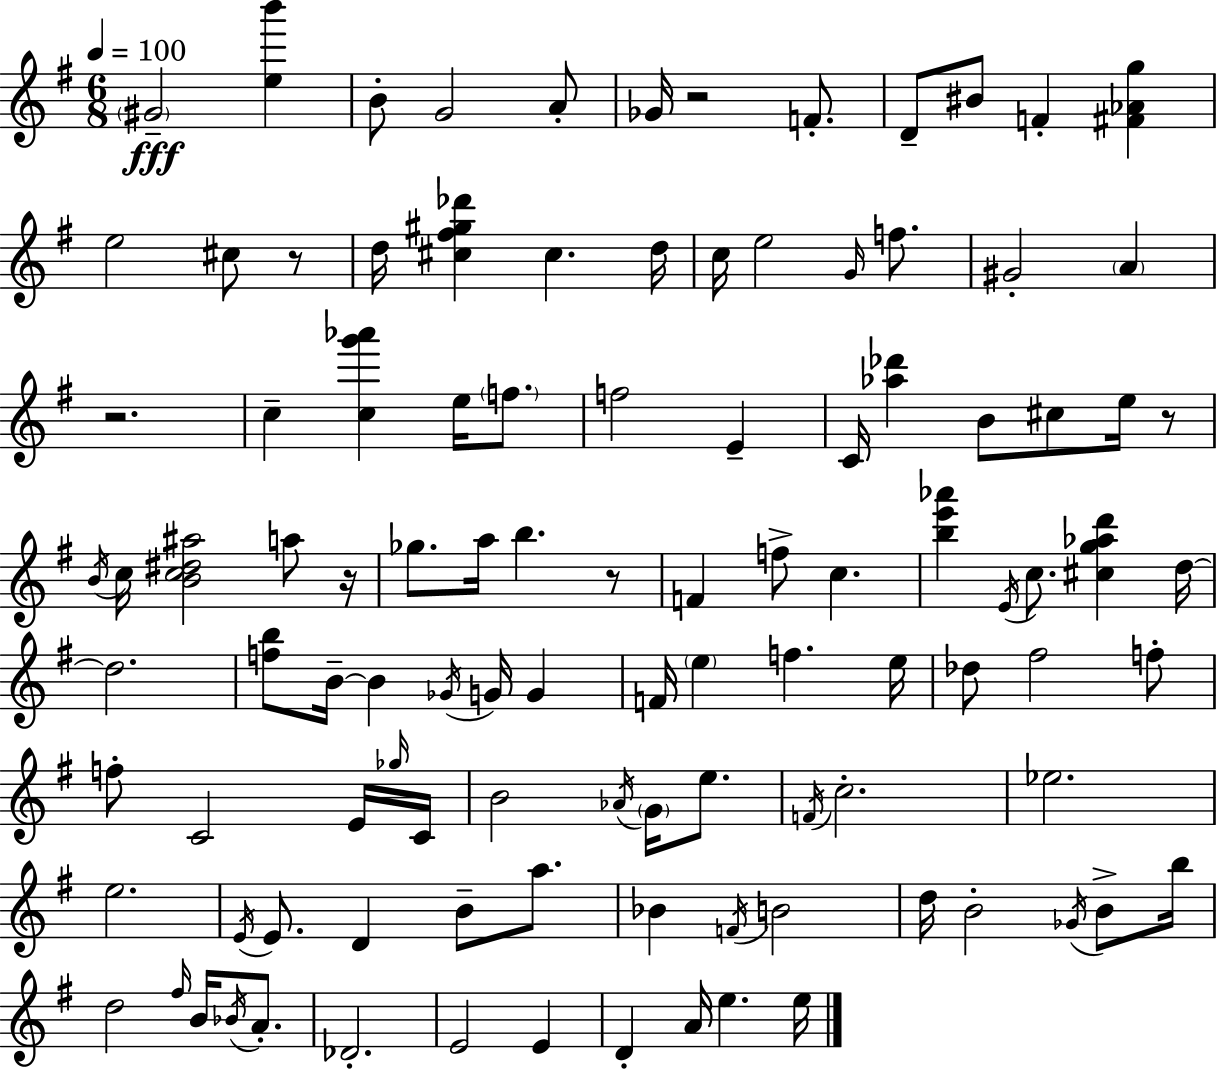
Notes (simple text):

G#4/h [E5,B6]/q B4/e G4/h A4/e Gb4/s R/h F4/e. D4/e B#4/e F4/q [F#4,Ab4,G5]/q E5/h C#5/e R/e D5/s [C#5,F#5,G#5,Db6]/q C#5/q. D5/s C5/s E5/h {G4/s} F5/e. G#4/h A4/q R/h. C5/q [C5,G6,Ab6]/q E5/s F5/e. F5/h E4/q C4/s [Ab5,Db6]/q B4/e C#5/e E5/s R/e {B4/s} C5/s [B4,C5,D#5,A#5]/h A5/e R/s Gb5/e. A5/s B5/q. R/e F4/q F5/e C5/q. [B5,E6,Ab6]/q {E4/s} C5/e. [C#5,G5,Ab5,D6]/q D5/s D5/h. [F5,B5]/e B4/s B4/q {Gb4/s} G4/s G4/q F4/s E5/q F5/q. E5/s Db5/e F#5/h F5/e F5/e C4/h E4/s {Gb5/s} C4/s B4/h {Ab4/s} G4/s E5/e. {F4/s} C5/h. Eb5/h. E5/h. {E4/s} E4/e. D4/q B4/e A5/e. Bb4/q {F4/s} B4/h D5/s B4/h {Gb4/s} B4/e B5/s D5/h {F#5/s} B4/s {Bb4/s} A4/e. Db4/h. E4/h E4/q D4/q A4/s E5/q. E5/s